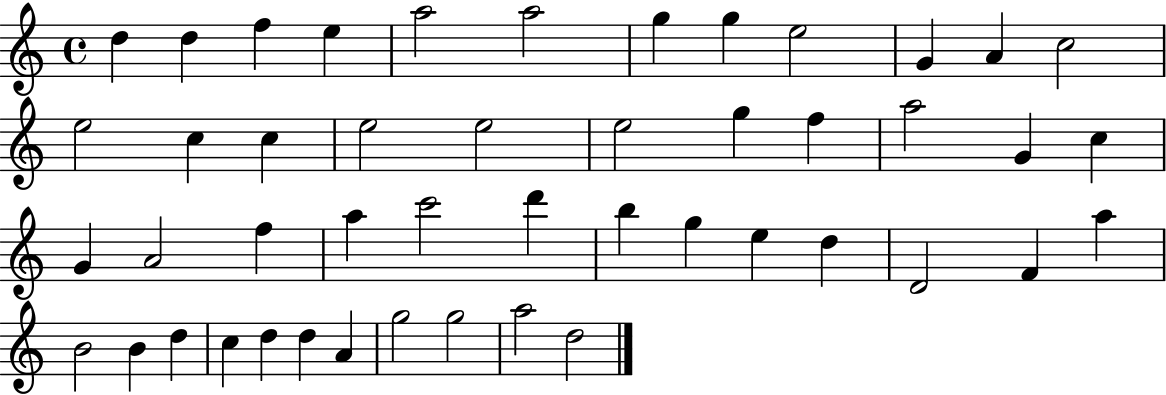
D5/q D5/q F5/q E5/q A5/h A5/h G5/q G5/q E5/h G4/q A4/q C5/h E5/h C5/q C5/q E5/h E5/h E5/h G5/q F5/q A5/h G4/q C5/q G4/q A4/h F5/q A5/q C6/h D6/q B5/q G5/q E5/q D5/q D4/h F4/q A5/q B4/h B4/q D5/q C5/q D5/q D5/q A4/q G5/h G5/h A5/h D5/h